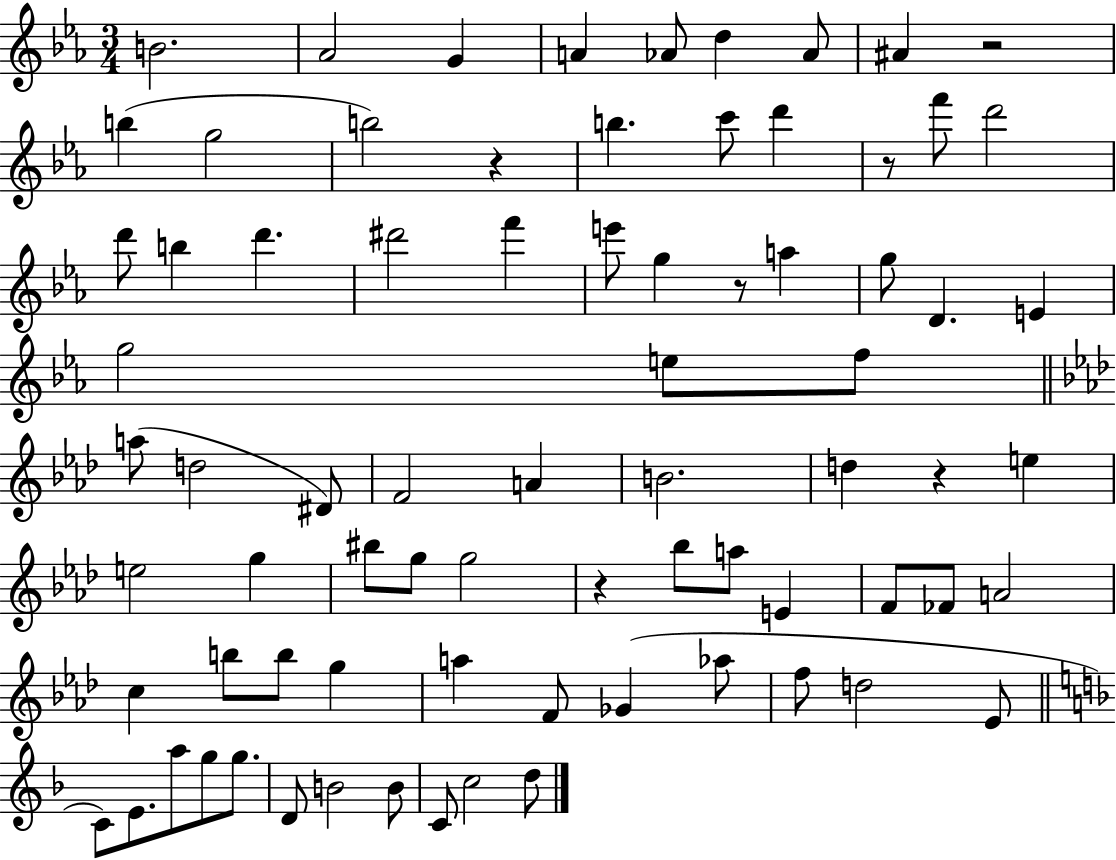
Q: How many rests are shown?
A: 6